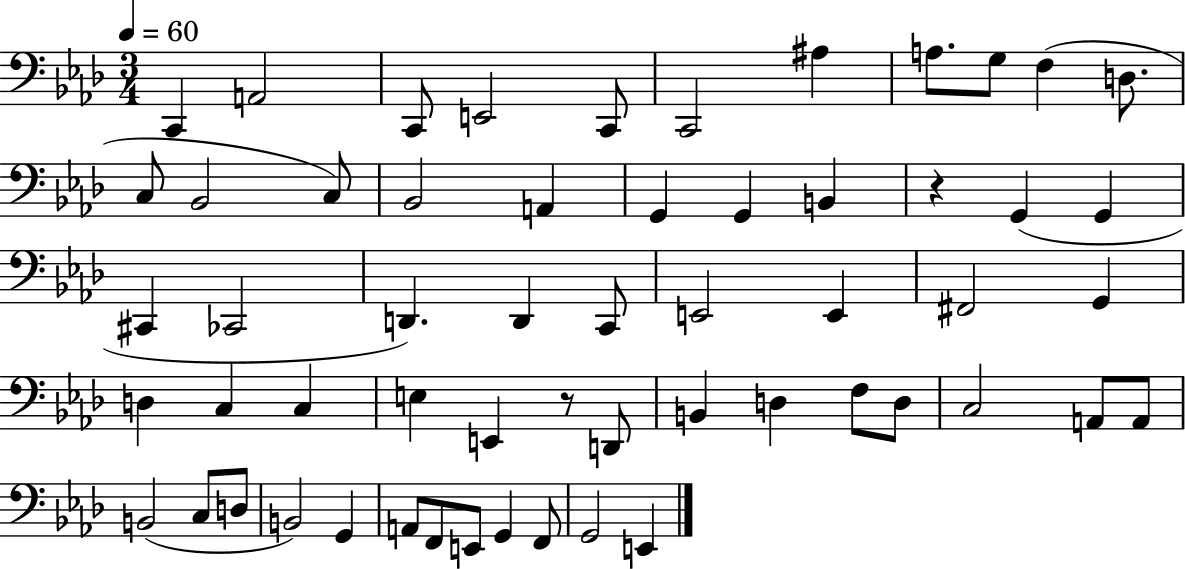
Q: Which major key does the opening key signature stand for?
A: Ab major